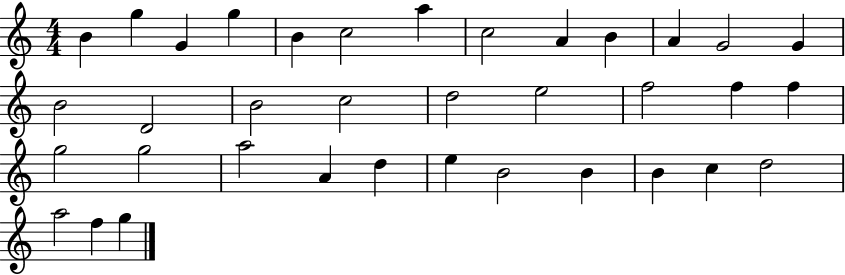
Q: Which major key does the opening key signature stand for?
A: C major